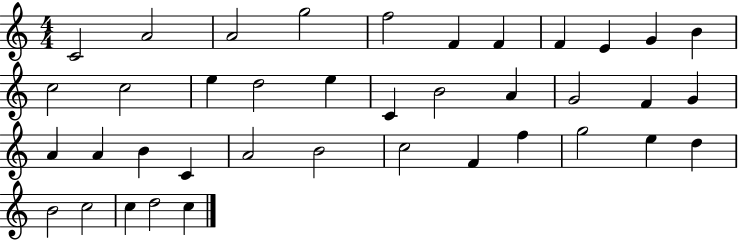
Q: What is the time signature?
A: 4/4